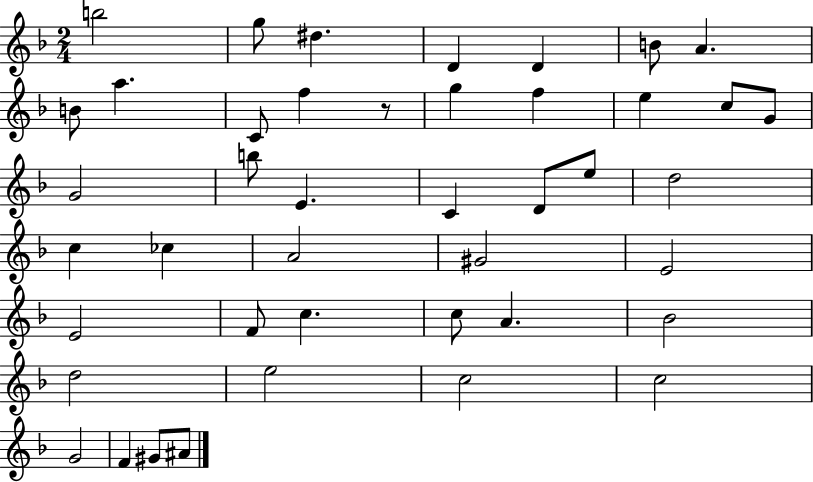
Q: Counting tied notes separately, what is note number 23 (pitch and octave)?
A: D5